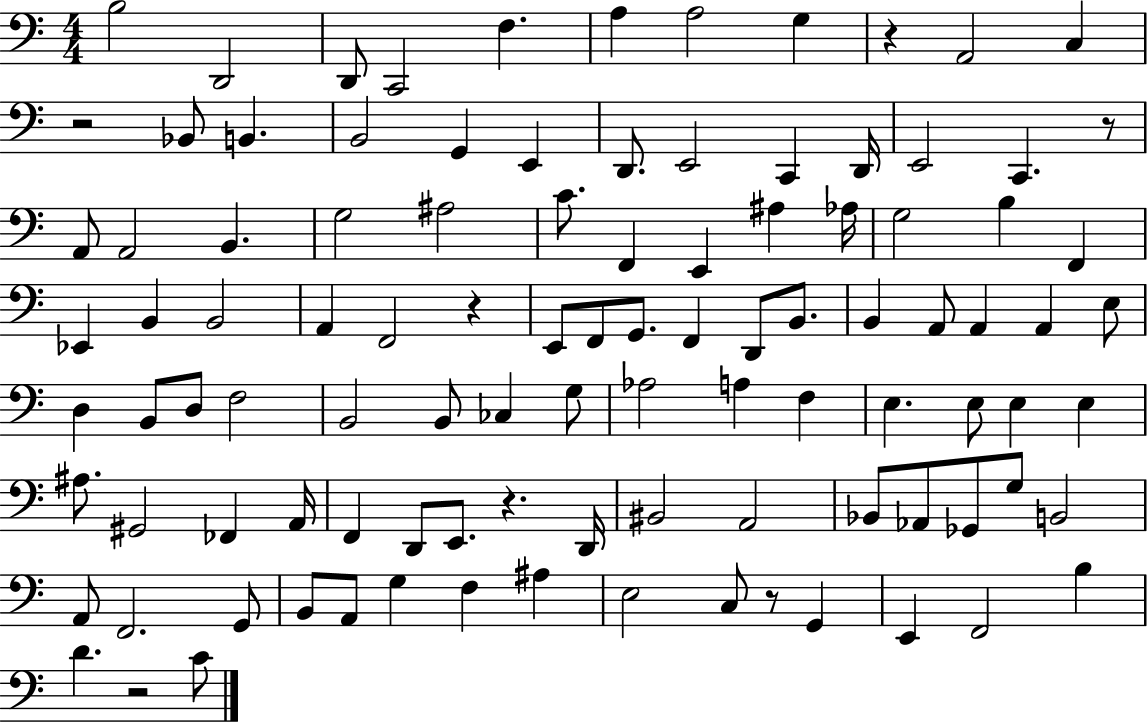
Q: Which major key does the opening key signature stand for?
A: C major